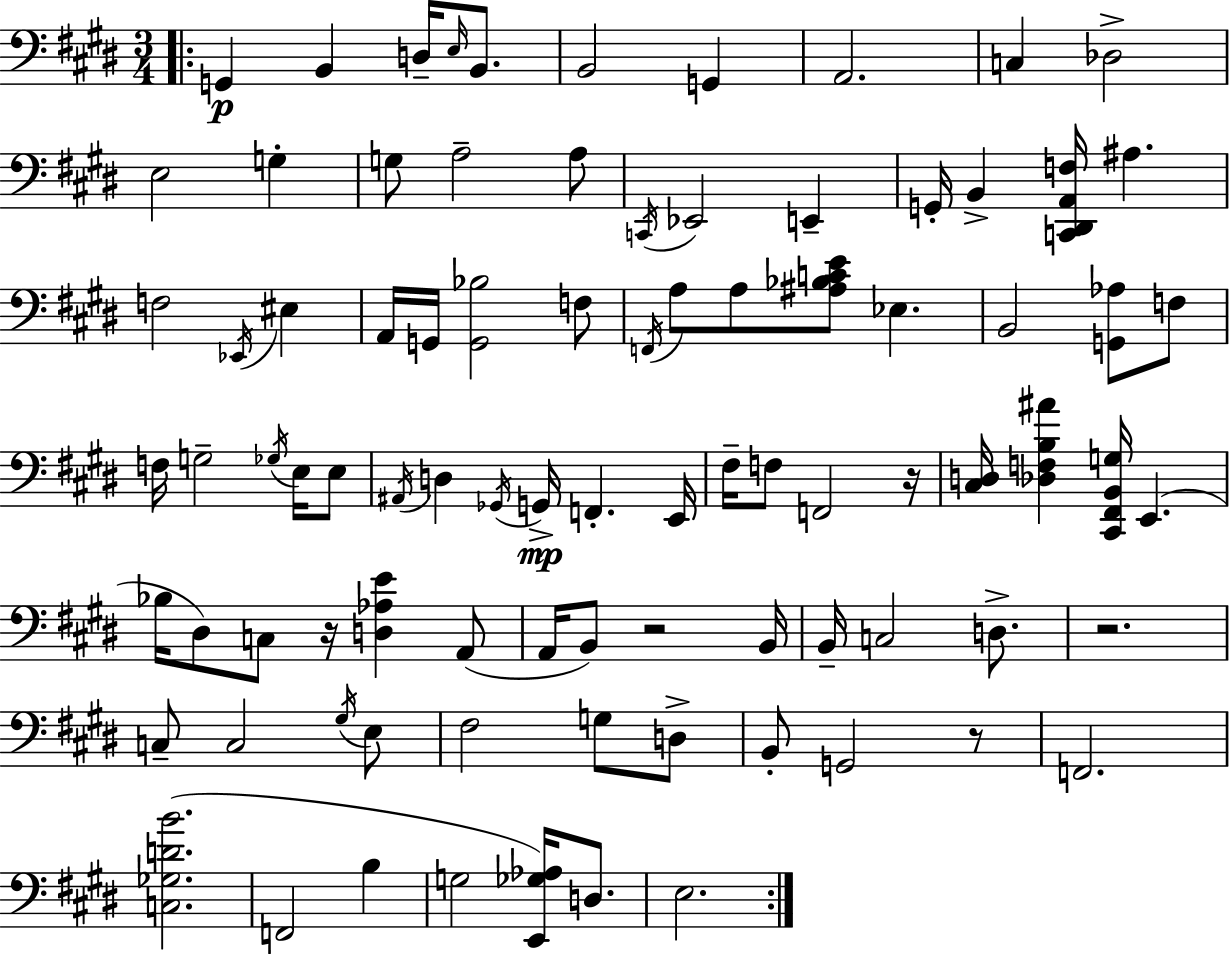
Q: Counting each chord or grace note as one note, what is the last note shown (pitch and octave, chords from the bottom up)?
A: E3